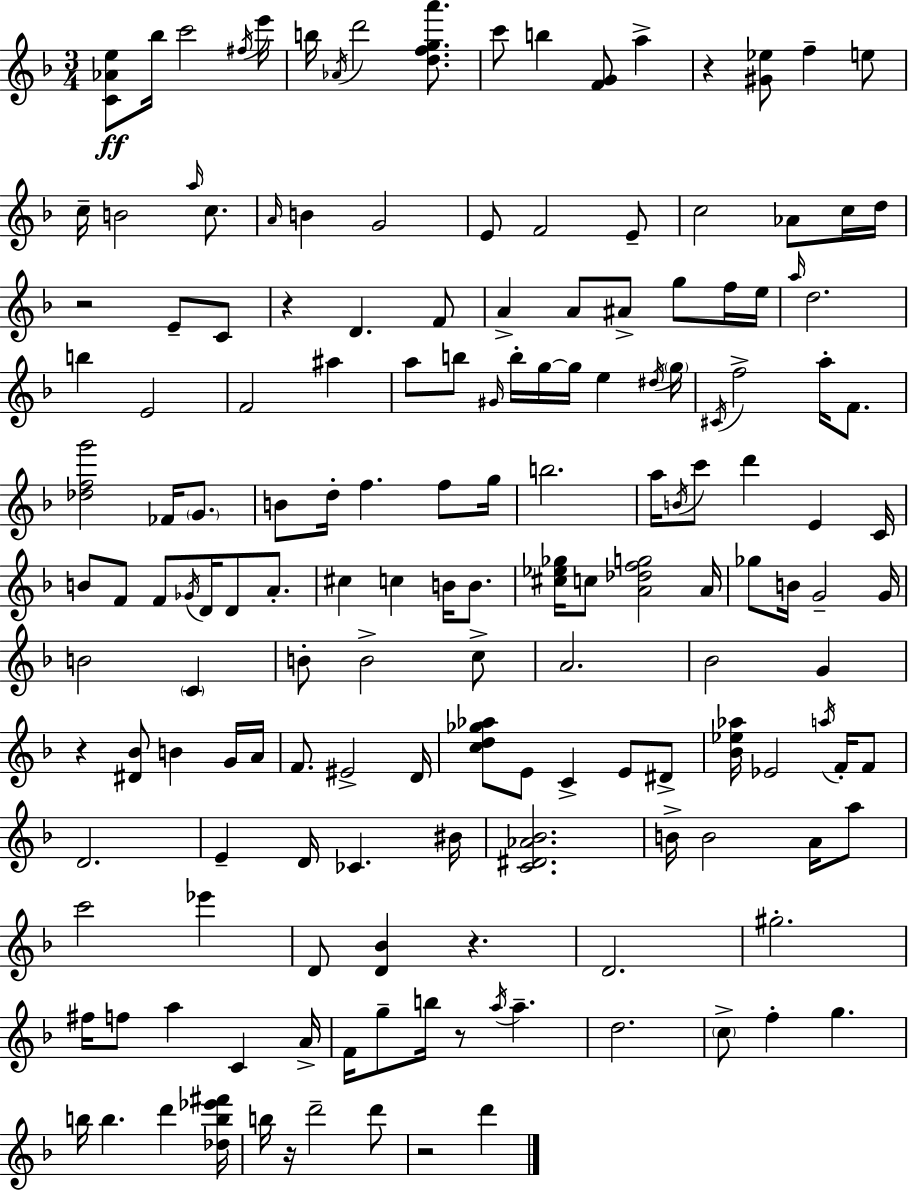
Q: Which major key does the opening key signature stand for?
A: F major